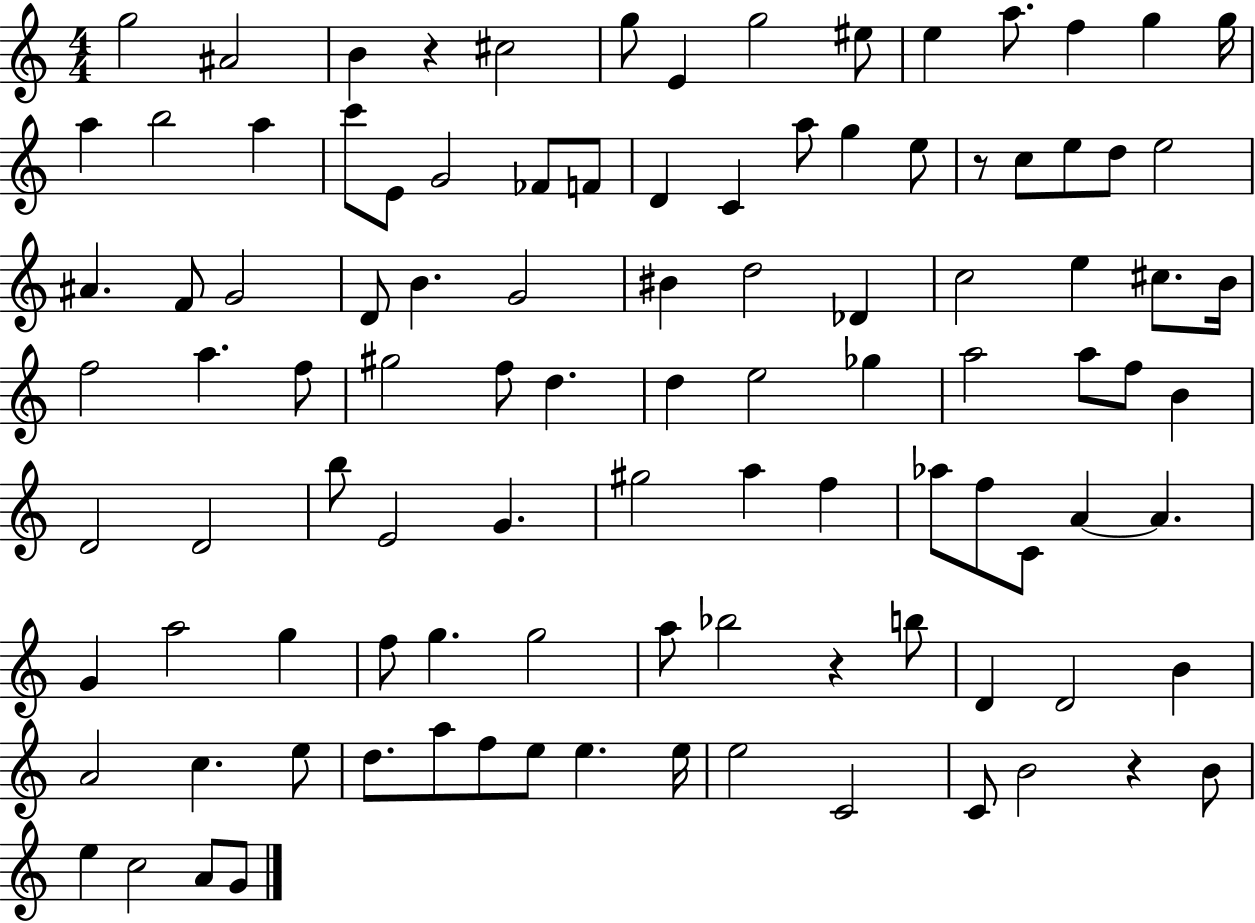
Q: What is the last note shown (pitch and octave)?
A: G4